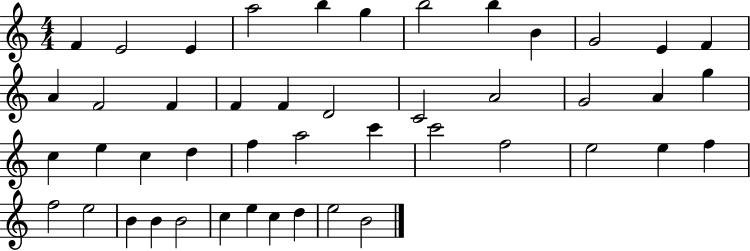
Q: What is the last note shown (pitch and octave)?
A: B4